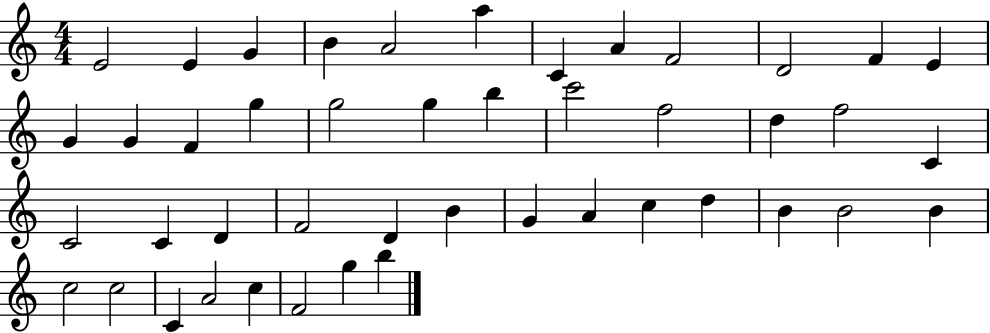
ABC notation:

X:1
T:
M:4/4
L:1/8
K:C
E4 E2 G2 | B2 A4 a2 | C2 A2 F4 | D4 F2 E2 |
G2 G2 F2 g2 | g4 g2 b2 | c'4 f4 | d2 f4 C2 |
C4 C2 D2 | F4 D2 B2 | G2 A2 c2 d2 | B2 B4 B2 |
c4 c4 | C2 A4 c2 | F4 g2 b2 |]